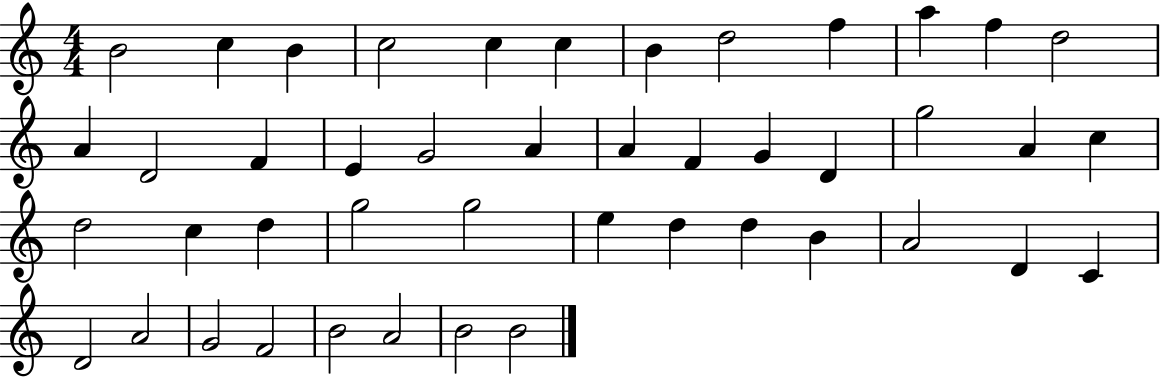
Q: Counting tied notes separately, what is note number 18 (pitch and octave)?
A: A4